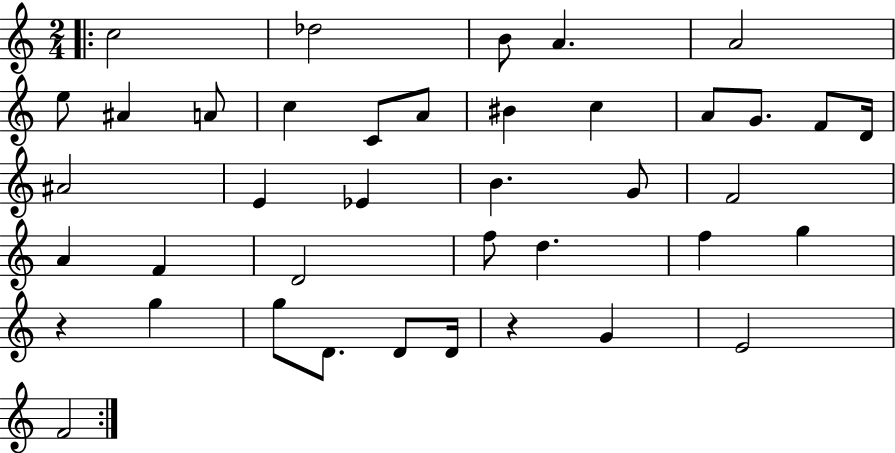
X:1
T:
M:2/4
L:1/8
K:C
|: c4 | _d4 | B A3 | A4 |
e ^A2 =A | c2 C A | ^B2 c2 | A G3/2 F D/2 |
^A4 | E2 _E2 | B3 G | F4 |
A2 F2 | D4 | f d3 | f2 g2 |
z2 g2 | g D3/2 D D/2 | z2 G2 | E4 |
F4 :|